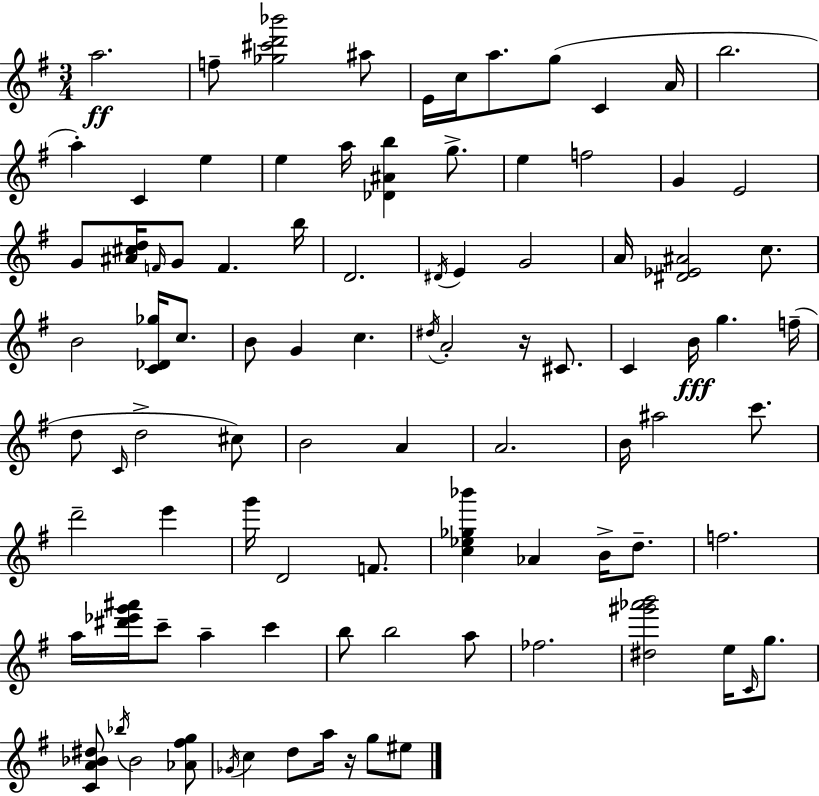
X:1
T:
M:3/4
L:1/8
K:G
!ff!a6 | !tenuto!=f [_g^c'd'_b']4 ^a | E/2 c/2 a3/2 (g C2 A/2 | b6 |
.a2) C2 e2 | e2 a/2 [_D^Ab]2 !accent!g3/2 | e2 =f4 | G2 E4 |
G [^A^cd]/2 {=F/2} G =F3 b/2 | D6 | {/^D/2} E2 G4 | A/2 [^D_E^A]4 c3/2 |
B4 [C_D_g]/2 c3/2 | B G2 c3 | {/^d/2} .A4 z/2 ^C3/2 | C2 !fff!B/2 g3 (!tenuto!=f/2 |
d {C/2} !accent!d4 ^c) | B4 A2 | A6 | B/2 ^a4 c'3/2 |
!tenuto!d'4 e'2 | g'/2 D4 =F3/2 | [c_e_g_b']2 _A2 !accent!=B/2 !tenuto!d3/2 | =f6 |
a/2 [^d'_e'g'^a']/2 !tenuto!c' !tenuto!=a2 c'2 | b b4 a | _f6 | [^d^g'_a'b']4 e/2 {C/2} =g3/2 |
[CA_B^d] {/_b/2} _B4 [_Afg] | {/_G/2} c2 d a/2 z/2 =g ^e |]